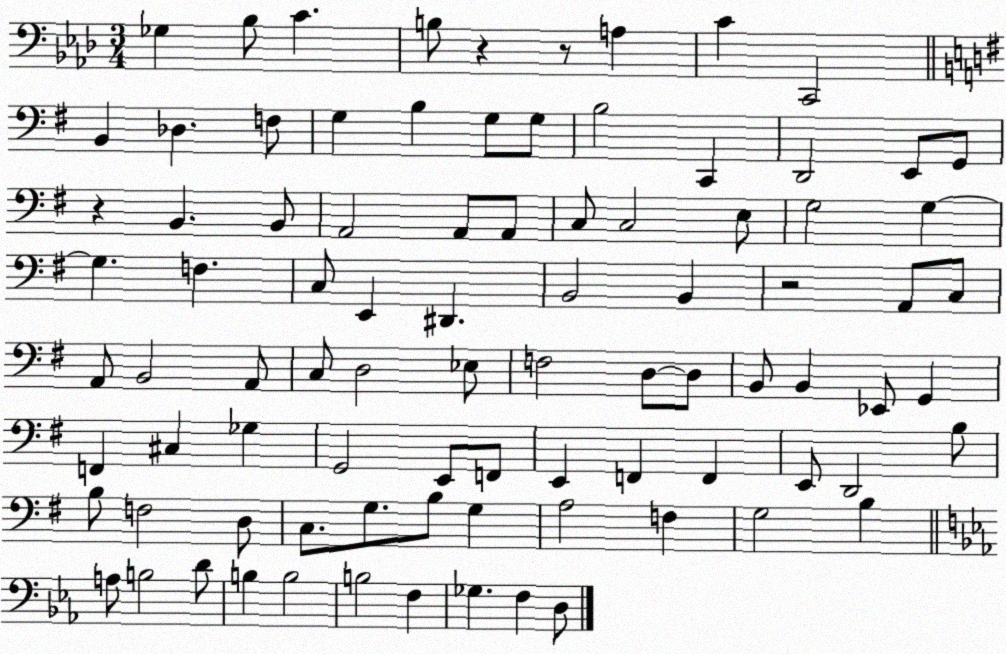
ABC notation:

X:1
T:
M:3/4
L:1/8
K:Ab clef=bass
_G,2 B, C3 | =B, z2 z =A,2 | C2 C,,4 ||
K:Em clef=bass
B,,2 _D,3 =F, | G,2 B,2 G, G, | B,4 C,,2 | D,,4 E,, G,, |
z2 B,,3 B,, | A,,4 A,, A,, | C, C,4 E, | G,4 G,2- |
G,3 =F,3 | C, E,,2 ^D,,3 | B,,4 B,,2 | z4 A,, C, |
A,, B,,4 A,, | C, D,4 _E, | =F,4 D,- D, | B,, B,,2 _E,, G,,2 |
=F,,2 ^C,2 _G,2 | G,,4 E,, =F,, | E,,2 =F,,2 =F,,2 | E,, D,,4 B, |
B, =F,4 D, | C,3/2 G,3/2 B, G,2 | A,4 =F,2 | G,4 B,2 ||
K:Eb clef=bass
=A, =B,4 D | =B,2 =B,4 | =B,4 F,2 | _G,3 F,2 D, |]